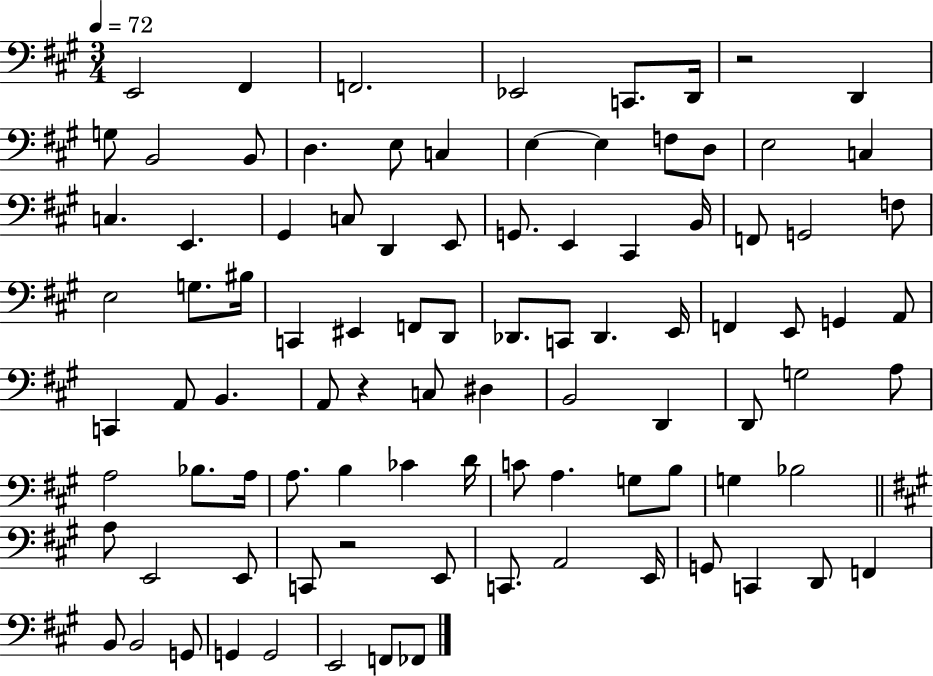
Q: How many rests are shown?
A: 3